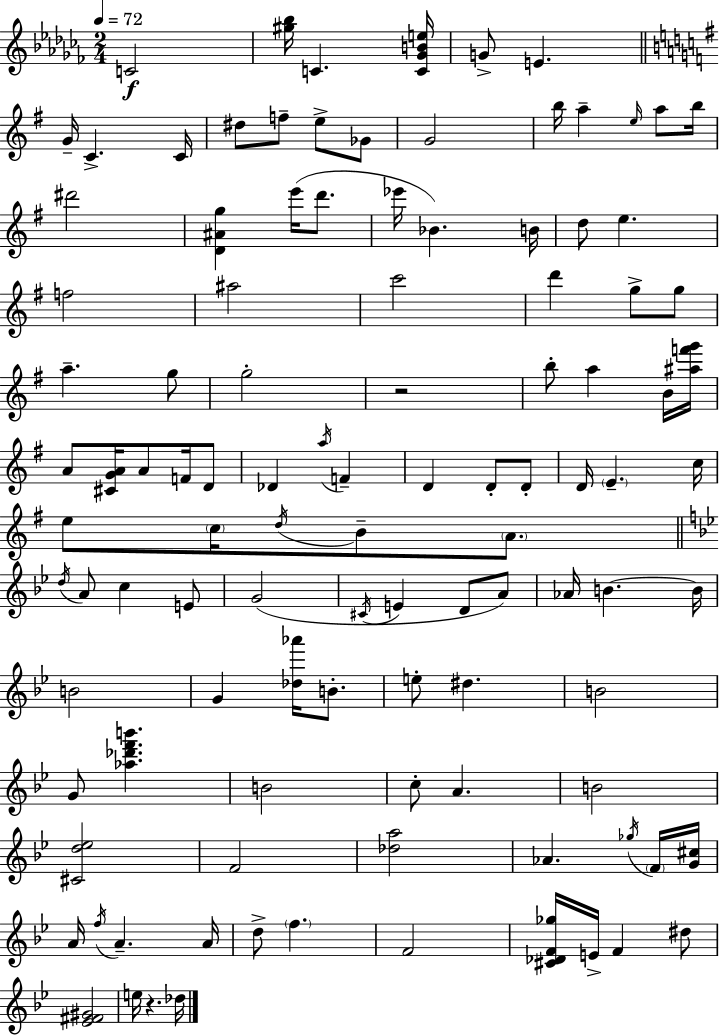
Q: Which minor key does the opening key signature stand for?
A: Ab minor